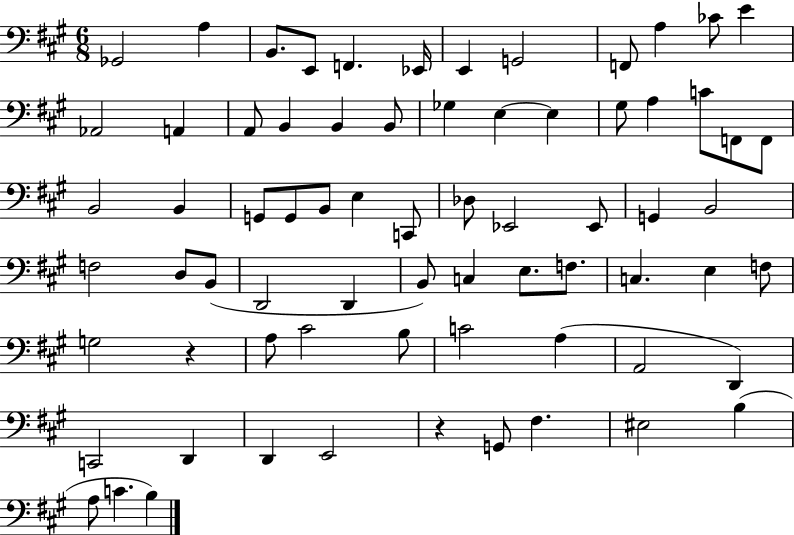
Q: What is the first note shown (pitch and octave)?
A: Gb2